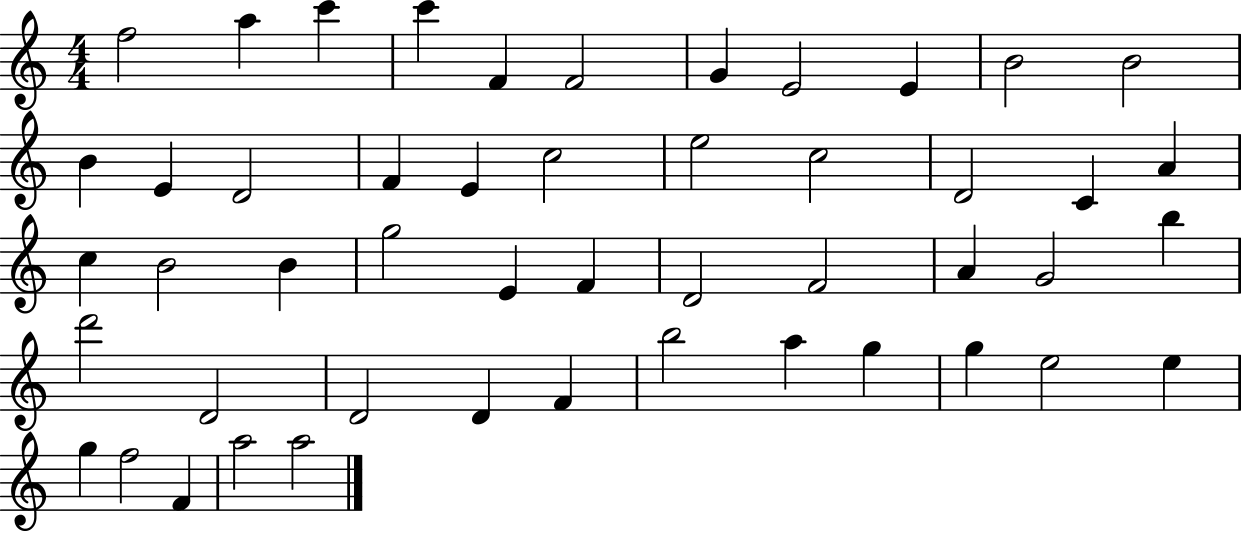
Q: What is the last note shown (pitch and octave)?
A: A5